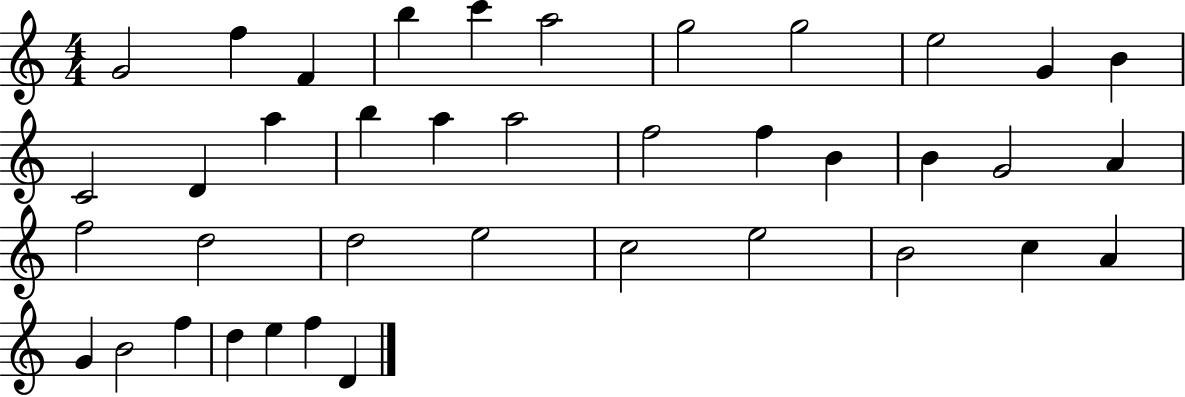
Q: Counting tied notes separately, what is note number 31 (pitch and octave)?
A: C5